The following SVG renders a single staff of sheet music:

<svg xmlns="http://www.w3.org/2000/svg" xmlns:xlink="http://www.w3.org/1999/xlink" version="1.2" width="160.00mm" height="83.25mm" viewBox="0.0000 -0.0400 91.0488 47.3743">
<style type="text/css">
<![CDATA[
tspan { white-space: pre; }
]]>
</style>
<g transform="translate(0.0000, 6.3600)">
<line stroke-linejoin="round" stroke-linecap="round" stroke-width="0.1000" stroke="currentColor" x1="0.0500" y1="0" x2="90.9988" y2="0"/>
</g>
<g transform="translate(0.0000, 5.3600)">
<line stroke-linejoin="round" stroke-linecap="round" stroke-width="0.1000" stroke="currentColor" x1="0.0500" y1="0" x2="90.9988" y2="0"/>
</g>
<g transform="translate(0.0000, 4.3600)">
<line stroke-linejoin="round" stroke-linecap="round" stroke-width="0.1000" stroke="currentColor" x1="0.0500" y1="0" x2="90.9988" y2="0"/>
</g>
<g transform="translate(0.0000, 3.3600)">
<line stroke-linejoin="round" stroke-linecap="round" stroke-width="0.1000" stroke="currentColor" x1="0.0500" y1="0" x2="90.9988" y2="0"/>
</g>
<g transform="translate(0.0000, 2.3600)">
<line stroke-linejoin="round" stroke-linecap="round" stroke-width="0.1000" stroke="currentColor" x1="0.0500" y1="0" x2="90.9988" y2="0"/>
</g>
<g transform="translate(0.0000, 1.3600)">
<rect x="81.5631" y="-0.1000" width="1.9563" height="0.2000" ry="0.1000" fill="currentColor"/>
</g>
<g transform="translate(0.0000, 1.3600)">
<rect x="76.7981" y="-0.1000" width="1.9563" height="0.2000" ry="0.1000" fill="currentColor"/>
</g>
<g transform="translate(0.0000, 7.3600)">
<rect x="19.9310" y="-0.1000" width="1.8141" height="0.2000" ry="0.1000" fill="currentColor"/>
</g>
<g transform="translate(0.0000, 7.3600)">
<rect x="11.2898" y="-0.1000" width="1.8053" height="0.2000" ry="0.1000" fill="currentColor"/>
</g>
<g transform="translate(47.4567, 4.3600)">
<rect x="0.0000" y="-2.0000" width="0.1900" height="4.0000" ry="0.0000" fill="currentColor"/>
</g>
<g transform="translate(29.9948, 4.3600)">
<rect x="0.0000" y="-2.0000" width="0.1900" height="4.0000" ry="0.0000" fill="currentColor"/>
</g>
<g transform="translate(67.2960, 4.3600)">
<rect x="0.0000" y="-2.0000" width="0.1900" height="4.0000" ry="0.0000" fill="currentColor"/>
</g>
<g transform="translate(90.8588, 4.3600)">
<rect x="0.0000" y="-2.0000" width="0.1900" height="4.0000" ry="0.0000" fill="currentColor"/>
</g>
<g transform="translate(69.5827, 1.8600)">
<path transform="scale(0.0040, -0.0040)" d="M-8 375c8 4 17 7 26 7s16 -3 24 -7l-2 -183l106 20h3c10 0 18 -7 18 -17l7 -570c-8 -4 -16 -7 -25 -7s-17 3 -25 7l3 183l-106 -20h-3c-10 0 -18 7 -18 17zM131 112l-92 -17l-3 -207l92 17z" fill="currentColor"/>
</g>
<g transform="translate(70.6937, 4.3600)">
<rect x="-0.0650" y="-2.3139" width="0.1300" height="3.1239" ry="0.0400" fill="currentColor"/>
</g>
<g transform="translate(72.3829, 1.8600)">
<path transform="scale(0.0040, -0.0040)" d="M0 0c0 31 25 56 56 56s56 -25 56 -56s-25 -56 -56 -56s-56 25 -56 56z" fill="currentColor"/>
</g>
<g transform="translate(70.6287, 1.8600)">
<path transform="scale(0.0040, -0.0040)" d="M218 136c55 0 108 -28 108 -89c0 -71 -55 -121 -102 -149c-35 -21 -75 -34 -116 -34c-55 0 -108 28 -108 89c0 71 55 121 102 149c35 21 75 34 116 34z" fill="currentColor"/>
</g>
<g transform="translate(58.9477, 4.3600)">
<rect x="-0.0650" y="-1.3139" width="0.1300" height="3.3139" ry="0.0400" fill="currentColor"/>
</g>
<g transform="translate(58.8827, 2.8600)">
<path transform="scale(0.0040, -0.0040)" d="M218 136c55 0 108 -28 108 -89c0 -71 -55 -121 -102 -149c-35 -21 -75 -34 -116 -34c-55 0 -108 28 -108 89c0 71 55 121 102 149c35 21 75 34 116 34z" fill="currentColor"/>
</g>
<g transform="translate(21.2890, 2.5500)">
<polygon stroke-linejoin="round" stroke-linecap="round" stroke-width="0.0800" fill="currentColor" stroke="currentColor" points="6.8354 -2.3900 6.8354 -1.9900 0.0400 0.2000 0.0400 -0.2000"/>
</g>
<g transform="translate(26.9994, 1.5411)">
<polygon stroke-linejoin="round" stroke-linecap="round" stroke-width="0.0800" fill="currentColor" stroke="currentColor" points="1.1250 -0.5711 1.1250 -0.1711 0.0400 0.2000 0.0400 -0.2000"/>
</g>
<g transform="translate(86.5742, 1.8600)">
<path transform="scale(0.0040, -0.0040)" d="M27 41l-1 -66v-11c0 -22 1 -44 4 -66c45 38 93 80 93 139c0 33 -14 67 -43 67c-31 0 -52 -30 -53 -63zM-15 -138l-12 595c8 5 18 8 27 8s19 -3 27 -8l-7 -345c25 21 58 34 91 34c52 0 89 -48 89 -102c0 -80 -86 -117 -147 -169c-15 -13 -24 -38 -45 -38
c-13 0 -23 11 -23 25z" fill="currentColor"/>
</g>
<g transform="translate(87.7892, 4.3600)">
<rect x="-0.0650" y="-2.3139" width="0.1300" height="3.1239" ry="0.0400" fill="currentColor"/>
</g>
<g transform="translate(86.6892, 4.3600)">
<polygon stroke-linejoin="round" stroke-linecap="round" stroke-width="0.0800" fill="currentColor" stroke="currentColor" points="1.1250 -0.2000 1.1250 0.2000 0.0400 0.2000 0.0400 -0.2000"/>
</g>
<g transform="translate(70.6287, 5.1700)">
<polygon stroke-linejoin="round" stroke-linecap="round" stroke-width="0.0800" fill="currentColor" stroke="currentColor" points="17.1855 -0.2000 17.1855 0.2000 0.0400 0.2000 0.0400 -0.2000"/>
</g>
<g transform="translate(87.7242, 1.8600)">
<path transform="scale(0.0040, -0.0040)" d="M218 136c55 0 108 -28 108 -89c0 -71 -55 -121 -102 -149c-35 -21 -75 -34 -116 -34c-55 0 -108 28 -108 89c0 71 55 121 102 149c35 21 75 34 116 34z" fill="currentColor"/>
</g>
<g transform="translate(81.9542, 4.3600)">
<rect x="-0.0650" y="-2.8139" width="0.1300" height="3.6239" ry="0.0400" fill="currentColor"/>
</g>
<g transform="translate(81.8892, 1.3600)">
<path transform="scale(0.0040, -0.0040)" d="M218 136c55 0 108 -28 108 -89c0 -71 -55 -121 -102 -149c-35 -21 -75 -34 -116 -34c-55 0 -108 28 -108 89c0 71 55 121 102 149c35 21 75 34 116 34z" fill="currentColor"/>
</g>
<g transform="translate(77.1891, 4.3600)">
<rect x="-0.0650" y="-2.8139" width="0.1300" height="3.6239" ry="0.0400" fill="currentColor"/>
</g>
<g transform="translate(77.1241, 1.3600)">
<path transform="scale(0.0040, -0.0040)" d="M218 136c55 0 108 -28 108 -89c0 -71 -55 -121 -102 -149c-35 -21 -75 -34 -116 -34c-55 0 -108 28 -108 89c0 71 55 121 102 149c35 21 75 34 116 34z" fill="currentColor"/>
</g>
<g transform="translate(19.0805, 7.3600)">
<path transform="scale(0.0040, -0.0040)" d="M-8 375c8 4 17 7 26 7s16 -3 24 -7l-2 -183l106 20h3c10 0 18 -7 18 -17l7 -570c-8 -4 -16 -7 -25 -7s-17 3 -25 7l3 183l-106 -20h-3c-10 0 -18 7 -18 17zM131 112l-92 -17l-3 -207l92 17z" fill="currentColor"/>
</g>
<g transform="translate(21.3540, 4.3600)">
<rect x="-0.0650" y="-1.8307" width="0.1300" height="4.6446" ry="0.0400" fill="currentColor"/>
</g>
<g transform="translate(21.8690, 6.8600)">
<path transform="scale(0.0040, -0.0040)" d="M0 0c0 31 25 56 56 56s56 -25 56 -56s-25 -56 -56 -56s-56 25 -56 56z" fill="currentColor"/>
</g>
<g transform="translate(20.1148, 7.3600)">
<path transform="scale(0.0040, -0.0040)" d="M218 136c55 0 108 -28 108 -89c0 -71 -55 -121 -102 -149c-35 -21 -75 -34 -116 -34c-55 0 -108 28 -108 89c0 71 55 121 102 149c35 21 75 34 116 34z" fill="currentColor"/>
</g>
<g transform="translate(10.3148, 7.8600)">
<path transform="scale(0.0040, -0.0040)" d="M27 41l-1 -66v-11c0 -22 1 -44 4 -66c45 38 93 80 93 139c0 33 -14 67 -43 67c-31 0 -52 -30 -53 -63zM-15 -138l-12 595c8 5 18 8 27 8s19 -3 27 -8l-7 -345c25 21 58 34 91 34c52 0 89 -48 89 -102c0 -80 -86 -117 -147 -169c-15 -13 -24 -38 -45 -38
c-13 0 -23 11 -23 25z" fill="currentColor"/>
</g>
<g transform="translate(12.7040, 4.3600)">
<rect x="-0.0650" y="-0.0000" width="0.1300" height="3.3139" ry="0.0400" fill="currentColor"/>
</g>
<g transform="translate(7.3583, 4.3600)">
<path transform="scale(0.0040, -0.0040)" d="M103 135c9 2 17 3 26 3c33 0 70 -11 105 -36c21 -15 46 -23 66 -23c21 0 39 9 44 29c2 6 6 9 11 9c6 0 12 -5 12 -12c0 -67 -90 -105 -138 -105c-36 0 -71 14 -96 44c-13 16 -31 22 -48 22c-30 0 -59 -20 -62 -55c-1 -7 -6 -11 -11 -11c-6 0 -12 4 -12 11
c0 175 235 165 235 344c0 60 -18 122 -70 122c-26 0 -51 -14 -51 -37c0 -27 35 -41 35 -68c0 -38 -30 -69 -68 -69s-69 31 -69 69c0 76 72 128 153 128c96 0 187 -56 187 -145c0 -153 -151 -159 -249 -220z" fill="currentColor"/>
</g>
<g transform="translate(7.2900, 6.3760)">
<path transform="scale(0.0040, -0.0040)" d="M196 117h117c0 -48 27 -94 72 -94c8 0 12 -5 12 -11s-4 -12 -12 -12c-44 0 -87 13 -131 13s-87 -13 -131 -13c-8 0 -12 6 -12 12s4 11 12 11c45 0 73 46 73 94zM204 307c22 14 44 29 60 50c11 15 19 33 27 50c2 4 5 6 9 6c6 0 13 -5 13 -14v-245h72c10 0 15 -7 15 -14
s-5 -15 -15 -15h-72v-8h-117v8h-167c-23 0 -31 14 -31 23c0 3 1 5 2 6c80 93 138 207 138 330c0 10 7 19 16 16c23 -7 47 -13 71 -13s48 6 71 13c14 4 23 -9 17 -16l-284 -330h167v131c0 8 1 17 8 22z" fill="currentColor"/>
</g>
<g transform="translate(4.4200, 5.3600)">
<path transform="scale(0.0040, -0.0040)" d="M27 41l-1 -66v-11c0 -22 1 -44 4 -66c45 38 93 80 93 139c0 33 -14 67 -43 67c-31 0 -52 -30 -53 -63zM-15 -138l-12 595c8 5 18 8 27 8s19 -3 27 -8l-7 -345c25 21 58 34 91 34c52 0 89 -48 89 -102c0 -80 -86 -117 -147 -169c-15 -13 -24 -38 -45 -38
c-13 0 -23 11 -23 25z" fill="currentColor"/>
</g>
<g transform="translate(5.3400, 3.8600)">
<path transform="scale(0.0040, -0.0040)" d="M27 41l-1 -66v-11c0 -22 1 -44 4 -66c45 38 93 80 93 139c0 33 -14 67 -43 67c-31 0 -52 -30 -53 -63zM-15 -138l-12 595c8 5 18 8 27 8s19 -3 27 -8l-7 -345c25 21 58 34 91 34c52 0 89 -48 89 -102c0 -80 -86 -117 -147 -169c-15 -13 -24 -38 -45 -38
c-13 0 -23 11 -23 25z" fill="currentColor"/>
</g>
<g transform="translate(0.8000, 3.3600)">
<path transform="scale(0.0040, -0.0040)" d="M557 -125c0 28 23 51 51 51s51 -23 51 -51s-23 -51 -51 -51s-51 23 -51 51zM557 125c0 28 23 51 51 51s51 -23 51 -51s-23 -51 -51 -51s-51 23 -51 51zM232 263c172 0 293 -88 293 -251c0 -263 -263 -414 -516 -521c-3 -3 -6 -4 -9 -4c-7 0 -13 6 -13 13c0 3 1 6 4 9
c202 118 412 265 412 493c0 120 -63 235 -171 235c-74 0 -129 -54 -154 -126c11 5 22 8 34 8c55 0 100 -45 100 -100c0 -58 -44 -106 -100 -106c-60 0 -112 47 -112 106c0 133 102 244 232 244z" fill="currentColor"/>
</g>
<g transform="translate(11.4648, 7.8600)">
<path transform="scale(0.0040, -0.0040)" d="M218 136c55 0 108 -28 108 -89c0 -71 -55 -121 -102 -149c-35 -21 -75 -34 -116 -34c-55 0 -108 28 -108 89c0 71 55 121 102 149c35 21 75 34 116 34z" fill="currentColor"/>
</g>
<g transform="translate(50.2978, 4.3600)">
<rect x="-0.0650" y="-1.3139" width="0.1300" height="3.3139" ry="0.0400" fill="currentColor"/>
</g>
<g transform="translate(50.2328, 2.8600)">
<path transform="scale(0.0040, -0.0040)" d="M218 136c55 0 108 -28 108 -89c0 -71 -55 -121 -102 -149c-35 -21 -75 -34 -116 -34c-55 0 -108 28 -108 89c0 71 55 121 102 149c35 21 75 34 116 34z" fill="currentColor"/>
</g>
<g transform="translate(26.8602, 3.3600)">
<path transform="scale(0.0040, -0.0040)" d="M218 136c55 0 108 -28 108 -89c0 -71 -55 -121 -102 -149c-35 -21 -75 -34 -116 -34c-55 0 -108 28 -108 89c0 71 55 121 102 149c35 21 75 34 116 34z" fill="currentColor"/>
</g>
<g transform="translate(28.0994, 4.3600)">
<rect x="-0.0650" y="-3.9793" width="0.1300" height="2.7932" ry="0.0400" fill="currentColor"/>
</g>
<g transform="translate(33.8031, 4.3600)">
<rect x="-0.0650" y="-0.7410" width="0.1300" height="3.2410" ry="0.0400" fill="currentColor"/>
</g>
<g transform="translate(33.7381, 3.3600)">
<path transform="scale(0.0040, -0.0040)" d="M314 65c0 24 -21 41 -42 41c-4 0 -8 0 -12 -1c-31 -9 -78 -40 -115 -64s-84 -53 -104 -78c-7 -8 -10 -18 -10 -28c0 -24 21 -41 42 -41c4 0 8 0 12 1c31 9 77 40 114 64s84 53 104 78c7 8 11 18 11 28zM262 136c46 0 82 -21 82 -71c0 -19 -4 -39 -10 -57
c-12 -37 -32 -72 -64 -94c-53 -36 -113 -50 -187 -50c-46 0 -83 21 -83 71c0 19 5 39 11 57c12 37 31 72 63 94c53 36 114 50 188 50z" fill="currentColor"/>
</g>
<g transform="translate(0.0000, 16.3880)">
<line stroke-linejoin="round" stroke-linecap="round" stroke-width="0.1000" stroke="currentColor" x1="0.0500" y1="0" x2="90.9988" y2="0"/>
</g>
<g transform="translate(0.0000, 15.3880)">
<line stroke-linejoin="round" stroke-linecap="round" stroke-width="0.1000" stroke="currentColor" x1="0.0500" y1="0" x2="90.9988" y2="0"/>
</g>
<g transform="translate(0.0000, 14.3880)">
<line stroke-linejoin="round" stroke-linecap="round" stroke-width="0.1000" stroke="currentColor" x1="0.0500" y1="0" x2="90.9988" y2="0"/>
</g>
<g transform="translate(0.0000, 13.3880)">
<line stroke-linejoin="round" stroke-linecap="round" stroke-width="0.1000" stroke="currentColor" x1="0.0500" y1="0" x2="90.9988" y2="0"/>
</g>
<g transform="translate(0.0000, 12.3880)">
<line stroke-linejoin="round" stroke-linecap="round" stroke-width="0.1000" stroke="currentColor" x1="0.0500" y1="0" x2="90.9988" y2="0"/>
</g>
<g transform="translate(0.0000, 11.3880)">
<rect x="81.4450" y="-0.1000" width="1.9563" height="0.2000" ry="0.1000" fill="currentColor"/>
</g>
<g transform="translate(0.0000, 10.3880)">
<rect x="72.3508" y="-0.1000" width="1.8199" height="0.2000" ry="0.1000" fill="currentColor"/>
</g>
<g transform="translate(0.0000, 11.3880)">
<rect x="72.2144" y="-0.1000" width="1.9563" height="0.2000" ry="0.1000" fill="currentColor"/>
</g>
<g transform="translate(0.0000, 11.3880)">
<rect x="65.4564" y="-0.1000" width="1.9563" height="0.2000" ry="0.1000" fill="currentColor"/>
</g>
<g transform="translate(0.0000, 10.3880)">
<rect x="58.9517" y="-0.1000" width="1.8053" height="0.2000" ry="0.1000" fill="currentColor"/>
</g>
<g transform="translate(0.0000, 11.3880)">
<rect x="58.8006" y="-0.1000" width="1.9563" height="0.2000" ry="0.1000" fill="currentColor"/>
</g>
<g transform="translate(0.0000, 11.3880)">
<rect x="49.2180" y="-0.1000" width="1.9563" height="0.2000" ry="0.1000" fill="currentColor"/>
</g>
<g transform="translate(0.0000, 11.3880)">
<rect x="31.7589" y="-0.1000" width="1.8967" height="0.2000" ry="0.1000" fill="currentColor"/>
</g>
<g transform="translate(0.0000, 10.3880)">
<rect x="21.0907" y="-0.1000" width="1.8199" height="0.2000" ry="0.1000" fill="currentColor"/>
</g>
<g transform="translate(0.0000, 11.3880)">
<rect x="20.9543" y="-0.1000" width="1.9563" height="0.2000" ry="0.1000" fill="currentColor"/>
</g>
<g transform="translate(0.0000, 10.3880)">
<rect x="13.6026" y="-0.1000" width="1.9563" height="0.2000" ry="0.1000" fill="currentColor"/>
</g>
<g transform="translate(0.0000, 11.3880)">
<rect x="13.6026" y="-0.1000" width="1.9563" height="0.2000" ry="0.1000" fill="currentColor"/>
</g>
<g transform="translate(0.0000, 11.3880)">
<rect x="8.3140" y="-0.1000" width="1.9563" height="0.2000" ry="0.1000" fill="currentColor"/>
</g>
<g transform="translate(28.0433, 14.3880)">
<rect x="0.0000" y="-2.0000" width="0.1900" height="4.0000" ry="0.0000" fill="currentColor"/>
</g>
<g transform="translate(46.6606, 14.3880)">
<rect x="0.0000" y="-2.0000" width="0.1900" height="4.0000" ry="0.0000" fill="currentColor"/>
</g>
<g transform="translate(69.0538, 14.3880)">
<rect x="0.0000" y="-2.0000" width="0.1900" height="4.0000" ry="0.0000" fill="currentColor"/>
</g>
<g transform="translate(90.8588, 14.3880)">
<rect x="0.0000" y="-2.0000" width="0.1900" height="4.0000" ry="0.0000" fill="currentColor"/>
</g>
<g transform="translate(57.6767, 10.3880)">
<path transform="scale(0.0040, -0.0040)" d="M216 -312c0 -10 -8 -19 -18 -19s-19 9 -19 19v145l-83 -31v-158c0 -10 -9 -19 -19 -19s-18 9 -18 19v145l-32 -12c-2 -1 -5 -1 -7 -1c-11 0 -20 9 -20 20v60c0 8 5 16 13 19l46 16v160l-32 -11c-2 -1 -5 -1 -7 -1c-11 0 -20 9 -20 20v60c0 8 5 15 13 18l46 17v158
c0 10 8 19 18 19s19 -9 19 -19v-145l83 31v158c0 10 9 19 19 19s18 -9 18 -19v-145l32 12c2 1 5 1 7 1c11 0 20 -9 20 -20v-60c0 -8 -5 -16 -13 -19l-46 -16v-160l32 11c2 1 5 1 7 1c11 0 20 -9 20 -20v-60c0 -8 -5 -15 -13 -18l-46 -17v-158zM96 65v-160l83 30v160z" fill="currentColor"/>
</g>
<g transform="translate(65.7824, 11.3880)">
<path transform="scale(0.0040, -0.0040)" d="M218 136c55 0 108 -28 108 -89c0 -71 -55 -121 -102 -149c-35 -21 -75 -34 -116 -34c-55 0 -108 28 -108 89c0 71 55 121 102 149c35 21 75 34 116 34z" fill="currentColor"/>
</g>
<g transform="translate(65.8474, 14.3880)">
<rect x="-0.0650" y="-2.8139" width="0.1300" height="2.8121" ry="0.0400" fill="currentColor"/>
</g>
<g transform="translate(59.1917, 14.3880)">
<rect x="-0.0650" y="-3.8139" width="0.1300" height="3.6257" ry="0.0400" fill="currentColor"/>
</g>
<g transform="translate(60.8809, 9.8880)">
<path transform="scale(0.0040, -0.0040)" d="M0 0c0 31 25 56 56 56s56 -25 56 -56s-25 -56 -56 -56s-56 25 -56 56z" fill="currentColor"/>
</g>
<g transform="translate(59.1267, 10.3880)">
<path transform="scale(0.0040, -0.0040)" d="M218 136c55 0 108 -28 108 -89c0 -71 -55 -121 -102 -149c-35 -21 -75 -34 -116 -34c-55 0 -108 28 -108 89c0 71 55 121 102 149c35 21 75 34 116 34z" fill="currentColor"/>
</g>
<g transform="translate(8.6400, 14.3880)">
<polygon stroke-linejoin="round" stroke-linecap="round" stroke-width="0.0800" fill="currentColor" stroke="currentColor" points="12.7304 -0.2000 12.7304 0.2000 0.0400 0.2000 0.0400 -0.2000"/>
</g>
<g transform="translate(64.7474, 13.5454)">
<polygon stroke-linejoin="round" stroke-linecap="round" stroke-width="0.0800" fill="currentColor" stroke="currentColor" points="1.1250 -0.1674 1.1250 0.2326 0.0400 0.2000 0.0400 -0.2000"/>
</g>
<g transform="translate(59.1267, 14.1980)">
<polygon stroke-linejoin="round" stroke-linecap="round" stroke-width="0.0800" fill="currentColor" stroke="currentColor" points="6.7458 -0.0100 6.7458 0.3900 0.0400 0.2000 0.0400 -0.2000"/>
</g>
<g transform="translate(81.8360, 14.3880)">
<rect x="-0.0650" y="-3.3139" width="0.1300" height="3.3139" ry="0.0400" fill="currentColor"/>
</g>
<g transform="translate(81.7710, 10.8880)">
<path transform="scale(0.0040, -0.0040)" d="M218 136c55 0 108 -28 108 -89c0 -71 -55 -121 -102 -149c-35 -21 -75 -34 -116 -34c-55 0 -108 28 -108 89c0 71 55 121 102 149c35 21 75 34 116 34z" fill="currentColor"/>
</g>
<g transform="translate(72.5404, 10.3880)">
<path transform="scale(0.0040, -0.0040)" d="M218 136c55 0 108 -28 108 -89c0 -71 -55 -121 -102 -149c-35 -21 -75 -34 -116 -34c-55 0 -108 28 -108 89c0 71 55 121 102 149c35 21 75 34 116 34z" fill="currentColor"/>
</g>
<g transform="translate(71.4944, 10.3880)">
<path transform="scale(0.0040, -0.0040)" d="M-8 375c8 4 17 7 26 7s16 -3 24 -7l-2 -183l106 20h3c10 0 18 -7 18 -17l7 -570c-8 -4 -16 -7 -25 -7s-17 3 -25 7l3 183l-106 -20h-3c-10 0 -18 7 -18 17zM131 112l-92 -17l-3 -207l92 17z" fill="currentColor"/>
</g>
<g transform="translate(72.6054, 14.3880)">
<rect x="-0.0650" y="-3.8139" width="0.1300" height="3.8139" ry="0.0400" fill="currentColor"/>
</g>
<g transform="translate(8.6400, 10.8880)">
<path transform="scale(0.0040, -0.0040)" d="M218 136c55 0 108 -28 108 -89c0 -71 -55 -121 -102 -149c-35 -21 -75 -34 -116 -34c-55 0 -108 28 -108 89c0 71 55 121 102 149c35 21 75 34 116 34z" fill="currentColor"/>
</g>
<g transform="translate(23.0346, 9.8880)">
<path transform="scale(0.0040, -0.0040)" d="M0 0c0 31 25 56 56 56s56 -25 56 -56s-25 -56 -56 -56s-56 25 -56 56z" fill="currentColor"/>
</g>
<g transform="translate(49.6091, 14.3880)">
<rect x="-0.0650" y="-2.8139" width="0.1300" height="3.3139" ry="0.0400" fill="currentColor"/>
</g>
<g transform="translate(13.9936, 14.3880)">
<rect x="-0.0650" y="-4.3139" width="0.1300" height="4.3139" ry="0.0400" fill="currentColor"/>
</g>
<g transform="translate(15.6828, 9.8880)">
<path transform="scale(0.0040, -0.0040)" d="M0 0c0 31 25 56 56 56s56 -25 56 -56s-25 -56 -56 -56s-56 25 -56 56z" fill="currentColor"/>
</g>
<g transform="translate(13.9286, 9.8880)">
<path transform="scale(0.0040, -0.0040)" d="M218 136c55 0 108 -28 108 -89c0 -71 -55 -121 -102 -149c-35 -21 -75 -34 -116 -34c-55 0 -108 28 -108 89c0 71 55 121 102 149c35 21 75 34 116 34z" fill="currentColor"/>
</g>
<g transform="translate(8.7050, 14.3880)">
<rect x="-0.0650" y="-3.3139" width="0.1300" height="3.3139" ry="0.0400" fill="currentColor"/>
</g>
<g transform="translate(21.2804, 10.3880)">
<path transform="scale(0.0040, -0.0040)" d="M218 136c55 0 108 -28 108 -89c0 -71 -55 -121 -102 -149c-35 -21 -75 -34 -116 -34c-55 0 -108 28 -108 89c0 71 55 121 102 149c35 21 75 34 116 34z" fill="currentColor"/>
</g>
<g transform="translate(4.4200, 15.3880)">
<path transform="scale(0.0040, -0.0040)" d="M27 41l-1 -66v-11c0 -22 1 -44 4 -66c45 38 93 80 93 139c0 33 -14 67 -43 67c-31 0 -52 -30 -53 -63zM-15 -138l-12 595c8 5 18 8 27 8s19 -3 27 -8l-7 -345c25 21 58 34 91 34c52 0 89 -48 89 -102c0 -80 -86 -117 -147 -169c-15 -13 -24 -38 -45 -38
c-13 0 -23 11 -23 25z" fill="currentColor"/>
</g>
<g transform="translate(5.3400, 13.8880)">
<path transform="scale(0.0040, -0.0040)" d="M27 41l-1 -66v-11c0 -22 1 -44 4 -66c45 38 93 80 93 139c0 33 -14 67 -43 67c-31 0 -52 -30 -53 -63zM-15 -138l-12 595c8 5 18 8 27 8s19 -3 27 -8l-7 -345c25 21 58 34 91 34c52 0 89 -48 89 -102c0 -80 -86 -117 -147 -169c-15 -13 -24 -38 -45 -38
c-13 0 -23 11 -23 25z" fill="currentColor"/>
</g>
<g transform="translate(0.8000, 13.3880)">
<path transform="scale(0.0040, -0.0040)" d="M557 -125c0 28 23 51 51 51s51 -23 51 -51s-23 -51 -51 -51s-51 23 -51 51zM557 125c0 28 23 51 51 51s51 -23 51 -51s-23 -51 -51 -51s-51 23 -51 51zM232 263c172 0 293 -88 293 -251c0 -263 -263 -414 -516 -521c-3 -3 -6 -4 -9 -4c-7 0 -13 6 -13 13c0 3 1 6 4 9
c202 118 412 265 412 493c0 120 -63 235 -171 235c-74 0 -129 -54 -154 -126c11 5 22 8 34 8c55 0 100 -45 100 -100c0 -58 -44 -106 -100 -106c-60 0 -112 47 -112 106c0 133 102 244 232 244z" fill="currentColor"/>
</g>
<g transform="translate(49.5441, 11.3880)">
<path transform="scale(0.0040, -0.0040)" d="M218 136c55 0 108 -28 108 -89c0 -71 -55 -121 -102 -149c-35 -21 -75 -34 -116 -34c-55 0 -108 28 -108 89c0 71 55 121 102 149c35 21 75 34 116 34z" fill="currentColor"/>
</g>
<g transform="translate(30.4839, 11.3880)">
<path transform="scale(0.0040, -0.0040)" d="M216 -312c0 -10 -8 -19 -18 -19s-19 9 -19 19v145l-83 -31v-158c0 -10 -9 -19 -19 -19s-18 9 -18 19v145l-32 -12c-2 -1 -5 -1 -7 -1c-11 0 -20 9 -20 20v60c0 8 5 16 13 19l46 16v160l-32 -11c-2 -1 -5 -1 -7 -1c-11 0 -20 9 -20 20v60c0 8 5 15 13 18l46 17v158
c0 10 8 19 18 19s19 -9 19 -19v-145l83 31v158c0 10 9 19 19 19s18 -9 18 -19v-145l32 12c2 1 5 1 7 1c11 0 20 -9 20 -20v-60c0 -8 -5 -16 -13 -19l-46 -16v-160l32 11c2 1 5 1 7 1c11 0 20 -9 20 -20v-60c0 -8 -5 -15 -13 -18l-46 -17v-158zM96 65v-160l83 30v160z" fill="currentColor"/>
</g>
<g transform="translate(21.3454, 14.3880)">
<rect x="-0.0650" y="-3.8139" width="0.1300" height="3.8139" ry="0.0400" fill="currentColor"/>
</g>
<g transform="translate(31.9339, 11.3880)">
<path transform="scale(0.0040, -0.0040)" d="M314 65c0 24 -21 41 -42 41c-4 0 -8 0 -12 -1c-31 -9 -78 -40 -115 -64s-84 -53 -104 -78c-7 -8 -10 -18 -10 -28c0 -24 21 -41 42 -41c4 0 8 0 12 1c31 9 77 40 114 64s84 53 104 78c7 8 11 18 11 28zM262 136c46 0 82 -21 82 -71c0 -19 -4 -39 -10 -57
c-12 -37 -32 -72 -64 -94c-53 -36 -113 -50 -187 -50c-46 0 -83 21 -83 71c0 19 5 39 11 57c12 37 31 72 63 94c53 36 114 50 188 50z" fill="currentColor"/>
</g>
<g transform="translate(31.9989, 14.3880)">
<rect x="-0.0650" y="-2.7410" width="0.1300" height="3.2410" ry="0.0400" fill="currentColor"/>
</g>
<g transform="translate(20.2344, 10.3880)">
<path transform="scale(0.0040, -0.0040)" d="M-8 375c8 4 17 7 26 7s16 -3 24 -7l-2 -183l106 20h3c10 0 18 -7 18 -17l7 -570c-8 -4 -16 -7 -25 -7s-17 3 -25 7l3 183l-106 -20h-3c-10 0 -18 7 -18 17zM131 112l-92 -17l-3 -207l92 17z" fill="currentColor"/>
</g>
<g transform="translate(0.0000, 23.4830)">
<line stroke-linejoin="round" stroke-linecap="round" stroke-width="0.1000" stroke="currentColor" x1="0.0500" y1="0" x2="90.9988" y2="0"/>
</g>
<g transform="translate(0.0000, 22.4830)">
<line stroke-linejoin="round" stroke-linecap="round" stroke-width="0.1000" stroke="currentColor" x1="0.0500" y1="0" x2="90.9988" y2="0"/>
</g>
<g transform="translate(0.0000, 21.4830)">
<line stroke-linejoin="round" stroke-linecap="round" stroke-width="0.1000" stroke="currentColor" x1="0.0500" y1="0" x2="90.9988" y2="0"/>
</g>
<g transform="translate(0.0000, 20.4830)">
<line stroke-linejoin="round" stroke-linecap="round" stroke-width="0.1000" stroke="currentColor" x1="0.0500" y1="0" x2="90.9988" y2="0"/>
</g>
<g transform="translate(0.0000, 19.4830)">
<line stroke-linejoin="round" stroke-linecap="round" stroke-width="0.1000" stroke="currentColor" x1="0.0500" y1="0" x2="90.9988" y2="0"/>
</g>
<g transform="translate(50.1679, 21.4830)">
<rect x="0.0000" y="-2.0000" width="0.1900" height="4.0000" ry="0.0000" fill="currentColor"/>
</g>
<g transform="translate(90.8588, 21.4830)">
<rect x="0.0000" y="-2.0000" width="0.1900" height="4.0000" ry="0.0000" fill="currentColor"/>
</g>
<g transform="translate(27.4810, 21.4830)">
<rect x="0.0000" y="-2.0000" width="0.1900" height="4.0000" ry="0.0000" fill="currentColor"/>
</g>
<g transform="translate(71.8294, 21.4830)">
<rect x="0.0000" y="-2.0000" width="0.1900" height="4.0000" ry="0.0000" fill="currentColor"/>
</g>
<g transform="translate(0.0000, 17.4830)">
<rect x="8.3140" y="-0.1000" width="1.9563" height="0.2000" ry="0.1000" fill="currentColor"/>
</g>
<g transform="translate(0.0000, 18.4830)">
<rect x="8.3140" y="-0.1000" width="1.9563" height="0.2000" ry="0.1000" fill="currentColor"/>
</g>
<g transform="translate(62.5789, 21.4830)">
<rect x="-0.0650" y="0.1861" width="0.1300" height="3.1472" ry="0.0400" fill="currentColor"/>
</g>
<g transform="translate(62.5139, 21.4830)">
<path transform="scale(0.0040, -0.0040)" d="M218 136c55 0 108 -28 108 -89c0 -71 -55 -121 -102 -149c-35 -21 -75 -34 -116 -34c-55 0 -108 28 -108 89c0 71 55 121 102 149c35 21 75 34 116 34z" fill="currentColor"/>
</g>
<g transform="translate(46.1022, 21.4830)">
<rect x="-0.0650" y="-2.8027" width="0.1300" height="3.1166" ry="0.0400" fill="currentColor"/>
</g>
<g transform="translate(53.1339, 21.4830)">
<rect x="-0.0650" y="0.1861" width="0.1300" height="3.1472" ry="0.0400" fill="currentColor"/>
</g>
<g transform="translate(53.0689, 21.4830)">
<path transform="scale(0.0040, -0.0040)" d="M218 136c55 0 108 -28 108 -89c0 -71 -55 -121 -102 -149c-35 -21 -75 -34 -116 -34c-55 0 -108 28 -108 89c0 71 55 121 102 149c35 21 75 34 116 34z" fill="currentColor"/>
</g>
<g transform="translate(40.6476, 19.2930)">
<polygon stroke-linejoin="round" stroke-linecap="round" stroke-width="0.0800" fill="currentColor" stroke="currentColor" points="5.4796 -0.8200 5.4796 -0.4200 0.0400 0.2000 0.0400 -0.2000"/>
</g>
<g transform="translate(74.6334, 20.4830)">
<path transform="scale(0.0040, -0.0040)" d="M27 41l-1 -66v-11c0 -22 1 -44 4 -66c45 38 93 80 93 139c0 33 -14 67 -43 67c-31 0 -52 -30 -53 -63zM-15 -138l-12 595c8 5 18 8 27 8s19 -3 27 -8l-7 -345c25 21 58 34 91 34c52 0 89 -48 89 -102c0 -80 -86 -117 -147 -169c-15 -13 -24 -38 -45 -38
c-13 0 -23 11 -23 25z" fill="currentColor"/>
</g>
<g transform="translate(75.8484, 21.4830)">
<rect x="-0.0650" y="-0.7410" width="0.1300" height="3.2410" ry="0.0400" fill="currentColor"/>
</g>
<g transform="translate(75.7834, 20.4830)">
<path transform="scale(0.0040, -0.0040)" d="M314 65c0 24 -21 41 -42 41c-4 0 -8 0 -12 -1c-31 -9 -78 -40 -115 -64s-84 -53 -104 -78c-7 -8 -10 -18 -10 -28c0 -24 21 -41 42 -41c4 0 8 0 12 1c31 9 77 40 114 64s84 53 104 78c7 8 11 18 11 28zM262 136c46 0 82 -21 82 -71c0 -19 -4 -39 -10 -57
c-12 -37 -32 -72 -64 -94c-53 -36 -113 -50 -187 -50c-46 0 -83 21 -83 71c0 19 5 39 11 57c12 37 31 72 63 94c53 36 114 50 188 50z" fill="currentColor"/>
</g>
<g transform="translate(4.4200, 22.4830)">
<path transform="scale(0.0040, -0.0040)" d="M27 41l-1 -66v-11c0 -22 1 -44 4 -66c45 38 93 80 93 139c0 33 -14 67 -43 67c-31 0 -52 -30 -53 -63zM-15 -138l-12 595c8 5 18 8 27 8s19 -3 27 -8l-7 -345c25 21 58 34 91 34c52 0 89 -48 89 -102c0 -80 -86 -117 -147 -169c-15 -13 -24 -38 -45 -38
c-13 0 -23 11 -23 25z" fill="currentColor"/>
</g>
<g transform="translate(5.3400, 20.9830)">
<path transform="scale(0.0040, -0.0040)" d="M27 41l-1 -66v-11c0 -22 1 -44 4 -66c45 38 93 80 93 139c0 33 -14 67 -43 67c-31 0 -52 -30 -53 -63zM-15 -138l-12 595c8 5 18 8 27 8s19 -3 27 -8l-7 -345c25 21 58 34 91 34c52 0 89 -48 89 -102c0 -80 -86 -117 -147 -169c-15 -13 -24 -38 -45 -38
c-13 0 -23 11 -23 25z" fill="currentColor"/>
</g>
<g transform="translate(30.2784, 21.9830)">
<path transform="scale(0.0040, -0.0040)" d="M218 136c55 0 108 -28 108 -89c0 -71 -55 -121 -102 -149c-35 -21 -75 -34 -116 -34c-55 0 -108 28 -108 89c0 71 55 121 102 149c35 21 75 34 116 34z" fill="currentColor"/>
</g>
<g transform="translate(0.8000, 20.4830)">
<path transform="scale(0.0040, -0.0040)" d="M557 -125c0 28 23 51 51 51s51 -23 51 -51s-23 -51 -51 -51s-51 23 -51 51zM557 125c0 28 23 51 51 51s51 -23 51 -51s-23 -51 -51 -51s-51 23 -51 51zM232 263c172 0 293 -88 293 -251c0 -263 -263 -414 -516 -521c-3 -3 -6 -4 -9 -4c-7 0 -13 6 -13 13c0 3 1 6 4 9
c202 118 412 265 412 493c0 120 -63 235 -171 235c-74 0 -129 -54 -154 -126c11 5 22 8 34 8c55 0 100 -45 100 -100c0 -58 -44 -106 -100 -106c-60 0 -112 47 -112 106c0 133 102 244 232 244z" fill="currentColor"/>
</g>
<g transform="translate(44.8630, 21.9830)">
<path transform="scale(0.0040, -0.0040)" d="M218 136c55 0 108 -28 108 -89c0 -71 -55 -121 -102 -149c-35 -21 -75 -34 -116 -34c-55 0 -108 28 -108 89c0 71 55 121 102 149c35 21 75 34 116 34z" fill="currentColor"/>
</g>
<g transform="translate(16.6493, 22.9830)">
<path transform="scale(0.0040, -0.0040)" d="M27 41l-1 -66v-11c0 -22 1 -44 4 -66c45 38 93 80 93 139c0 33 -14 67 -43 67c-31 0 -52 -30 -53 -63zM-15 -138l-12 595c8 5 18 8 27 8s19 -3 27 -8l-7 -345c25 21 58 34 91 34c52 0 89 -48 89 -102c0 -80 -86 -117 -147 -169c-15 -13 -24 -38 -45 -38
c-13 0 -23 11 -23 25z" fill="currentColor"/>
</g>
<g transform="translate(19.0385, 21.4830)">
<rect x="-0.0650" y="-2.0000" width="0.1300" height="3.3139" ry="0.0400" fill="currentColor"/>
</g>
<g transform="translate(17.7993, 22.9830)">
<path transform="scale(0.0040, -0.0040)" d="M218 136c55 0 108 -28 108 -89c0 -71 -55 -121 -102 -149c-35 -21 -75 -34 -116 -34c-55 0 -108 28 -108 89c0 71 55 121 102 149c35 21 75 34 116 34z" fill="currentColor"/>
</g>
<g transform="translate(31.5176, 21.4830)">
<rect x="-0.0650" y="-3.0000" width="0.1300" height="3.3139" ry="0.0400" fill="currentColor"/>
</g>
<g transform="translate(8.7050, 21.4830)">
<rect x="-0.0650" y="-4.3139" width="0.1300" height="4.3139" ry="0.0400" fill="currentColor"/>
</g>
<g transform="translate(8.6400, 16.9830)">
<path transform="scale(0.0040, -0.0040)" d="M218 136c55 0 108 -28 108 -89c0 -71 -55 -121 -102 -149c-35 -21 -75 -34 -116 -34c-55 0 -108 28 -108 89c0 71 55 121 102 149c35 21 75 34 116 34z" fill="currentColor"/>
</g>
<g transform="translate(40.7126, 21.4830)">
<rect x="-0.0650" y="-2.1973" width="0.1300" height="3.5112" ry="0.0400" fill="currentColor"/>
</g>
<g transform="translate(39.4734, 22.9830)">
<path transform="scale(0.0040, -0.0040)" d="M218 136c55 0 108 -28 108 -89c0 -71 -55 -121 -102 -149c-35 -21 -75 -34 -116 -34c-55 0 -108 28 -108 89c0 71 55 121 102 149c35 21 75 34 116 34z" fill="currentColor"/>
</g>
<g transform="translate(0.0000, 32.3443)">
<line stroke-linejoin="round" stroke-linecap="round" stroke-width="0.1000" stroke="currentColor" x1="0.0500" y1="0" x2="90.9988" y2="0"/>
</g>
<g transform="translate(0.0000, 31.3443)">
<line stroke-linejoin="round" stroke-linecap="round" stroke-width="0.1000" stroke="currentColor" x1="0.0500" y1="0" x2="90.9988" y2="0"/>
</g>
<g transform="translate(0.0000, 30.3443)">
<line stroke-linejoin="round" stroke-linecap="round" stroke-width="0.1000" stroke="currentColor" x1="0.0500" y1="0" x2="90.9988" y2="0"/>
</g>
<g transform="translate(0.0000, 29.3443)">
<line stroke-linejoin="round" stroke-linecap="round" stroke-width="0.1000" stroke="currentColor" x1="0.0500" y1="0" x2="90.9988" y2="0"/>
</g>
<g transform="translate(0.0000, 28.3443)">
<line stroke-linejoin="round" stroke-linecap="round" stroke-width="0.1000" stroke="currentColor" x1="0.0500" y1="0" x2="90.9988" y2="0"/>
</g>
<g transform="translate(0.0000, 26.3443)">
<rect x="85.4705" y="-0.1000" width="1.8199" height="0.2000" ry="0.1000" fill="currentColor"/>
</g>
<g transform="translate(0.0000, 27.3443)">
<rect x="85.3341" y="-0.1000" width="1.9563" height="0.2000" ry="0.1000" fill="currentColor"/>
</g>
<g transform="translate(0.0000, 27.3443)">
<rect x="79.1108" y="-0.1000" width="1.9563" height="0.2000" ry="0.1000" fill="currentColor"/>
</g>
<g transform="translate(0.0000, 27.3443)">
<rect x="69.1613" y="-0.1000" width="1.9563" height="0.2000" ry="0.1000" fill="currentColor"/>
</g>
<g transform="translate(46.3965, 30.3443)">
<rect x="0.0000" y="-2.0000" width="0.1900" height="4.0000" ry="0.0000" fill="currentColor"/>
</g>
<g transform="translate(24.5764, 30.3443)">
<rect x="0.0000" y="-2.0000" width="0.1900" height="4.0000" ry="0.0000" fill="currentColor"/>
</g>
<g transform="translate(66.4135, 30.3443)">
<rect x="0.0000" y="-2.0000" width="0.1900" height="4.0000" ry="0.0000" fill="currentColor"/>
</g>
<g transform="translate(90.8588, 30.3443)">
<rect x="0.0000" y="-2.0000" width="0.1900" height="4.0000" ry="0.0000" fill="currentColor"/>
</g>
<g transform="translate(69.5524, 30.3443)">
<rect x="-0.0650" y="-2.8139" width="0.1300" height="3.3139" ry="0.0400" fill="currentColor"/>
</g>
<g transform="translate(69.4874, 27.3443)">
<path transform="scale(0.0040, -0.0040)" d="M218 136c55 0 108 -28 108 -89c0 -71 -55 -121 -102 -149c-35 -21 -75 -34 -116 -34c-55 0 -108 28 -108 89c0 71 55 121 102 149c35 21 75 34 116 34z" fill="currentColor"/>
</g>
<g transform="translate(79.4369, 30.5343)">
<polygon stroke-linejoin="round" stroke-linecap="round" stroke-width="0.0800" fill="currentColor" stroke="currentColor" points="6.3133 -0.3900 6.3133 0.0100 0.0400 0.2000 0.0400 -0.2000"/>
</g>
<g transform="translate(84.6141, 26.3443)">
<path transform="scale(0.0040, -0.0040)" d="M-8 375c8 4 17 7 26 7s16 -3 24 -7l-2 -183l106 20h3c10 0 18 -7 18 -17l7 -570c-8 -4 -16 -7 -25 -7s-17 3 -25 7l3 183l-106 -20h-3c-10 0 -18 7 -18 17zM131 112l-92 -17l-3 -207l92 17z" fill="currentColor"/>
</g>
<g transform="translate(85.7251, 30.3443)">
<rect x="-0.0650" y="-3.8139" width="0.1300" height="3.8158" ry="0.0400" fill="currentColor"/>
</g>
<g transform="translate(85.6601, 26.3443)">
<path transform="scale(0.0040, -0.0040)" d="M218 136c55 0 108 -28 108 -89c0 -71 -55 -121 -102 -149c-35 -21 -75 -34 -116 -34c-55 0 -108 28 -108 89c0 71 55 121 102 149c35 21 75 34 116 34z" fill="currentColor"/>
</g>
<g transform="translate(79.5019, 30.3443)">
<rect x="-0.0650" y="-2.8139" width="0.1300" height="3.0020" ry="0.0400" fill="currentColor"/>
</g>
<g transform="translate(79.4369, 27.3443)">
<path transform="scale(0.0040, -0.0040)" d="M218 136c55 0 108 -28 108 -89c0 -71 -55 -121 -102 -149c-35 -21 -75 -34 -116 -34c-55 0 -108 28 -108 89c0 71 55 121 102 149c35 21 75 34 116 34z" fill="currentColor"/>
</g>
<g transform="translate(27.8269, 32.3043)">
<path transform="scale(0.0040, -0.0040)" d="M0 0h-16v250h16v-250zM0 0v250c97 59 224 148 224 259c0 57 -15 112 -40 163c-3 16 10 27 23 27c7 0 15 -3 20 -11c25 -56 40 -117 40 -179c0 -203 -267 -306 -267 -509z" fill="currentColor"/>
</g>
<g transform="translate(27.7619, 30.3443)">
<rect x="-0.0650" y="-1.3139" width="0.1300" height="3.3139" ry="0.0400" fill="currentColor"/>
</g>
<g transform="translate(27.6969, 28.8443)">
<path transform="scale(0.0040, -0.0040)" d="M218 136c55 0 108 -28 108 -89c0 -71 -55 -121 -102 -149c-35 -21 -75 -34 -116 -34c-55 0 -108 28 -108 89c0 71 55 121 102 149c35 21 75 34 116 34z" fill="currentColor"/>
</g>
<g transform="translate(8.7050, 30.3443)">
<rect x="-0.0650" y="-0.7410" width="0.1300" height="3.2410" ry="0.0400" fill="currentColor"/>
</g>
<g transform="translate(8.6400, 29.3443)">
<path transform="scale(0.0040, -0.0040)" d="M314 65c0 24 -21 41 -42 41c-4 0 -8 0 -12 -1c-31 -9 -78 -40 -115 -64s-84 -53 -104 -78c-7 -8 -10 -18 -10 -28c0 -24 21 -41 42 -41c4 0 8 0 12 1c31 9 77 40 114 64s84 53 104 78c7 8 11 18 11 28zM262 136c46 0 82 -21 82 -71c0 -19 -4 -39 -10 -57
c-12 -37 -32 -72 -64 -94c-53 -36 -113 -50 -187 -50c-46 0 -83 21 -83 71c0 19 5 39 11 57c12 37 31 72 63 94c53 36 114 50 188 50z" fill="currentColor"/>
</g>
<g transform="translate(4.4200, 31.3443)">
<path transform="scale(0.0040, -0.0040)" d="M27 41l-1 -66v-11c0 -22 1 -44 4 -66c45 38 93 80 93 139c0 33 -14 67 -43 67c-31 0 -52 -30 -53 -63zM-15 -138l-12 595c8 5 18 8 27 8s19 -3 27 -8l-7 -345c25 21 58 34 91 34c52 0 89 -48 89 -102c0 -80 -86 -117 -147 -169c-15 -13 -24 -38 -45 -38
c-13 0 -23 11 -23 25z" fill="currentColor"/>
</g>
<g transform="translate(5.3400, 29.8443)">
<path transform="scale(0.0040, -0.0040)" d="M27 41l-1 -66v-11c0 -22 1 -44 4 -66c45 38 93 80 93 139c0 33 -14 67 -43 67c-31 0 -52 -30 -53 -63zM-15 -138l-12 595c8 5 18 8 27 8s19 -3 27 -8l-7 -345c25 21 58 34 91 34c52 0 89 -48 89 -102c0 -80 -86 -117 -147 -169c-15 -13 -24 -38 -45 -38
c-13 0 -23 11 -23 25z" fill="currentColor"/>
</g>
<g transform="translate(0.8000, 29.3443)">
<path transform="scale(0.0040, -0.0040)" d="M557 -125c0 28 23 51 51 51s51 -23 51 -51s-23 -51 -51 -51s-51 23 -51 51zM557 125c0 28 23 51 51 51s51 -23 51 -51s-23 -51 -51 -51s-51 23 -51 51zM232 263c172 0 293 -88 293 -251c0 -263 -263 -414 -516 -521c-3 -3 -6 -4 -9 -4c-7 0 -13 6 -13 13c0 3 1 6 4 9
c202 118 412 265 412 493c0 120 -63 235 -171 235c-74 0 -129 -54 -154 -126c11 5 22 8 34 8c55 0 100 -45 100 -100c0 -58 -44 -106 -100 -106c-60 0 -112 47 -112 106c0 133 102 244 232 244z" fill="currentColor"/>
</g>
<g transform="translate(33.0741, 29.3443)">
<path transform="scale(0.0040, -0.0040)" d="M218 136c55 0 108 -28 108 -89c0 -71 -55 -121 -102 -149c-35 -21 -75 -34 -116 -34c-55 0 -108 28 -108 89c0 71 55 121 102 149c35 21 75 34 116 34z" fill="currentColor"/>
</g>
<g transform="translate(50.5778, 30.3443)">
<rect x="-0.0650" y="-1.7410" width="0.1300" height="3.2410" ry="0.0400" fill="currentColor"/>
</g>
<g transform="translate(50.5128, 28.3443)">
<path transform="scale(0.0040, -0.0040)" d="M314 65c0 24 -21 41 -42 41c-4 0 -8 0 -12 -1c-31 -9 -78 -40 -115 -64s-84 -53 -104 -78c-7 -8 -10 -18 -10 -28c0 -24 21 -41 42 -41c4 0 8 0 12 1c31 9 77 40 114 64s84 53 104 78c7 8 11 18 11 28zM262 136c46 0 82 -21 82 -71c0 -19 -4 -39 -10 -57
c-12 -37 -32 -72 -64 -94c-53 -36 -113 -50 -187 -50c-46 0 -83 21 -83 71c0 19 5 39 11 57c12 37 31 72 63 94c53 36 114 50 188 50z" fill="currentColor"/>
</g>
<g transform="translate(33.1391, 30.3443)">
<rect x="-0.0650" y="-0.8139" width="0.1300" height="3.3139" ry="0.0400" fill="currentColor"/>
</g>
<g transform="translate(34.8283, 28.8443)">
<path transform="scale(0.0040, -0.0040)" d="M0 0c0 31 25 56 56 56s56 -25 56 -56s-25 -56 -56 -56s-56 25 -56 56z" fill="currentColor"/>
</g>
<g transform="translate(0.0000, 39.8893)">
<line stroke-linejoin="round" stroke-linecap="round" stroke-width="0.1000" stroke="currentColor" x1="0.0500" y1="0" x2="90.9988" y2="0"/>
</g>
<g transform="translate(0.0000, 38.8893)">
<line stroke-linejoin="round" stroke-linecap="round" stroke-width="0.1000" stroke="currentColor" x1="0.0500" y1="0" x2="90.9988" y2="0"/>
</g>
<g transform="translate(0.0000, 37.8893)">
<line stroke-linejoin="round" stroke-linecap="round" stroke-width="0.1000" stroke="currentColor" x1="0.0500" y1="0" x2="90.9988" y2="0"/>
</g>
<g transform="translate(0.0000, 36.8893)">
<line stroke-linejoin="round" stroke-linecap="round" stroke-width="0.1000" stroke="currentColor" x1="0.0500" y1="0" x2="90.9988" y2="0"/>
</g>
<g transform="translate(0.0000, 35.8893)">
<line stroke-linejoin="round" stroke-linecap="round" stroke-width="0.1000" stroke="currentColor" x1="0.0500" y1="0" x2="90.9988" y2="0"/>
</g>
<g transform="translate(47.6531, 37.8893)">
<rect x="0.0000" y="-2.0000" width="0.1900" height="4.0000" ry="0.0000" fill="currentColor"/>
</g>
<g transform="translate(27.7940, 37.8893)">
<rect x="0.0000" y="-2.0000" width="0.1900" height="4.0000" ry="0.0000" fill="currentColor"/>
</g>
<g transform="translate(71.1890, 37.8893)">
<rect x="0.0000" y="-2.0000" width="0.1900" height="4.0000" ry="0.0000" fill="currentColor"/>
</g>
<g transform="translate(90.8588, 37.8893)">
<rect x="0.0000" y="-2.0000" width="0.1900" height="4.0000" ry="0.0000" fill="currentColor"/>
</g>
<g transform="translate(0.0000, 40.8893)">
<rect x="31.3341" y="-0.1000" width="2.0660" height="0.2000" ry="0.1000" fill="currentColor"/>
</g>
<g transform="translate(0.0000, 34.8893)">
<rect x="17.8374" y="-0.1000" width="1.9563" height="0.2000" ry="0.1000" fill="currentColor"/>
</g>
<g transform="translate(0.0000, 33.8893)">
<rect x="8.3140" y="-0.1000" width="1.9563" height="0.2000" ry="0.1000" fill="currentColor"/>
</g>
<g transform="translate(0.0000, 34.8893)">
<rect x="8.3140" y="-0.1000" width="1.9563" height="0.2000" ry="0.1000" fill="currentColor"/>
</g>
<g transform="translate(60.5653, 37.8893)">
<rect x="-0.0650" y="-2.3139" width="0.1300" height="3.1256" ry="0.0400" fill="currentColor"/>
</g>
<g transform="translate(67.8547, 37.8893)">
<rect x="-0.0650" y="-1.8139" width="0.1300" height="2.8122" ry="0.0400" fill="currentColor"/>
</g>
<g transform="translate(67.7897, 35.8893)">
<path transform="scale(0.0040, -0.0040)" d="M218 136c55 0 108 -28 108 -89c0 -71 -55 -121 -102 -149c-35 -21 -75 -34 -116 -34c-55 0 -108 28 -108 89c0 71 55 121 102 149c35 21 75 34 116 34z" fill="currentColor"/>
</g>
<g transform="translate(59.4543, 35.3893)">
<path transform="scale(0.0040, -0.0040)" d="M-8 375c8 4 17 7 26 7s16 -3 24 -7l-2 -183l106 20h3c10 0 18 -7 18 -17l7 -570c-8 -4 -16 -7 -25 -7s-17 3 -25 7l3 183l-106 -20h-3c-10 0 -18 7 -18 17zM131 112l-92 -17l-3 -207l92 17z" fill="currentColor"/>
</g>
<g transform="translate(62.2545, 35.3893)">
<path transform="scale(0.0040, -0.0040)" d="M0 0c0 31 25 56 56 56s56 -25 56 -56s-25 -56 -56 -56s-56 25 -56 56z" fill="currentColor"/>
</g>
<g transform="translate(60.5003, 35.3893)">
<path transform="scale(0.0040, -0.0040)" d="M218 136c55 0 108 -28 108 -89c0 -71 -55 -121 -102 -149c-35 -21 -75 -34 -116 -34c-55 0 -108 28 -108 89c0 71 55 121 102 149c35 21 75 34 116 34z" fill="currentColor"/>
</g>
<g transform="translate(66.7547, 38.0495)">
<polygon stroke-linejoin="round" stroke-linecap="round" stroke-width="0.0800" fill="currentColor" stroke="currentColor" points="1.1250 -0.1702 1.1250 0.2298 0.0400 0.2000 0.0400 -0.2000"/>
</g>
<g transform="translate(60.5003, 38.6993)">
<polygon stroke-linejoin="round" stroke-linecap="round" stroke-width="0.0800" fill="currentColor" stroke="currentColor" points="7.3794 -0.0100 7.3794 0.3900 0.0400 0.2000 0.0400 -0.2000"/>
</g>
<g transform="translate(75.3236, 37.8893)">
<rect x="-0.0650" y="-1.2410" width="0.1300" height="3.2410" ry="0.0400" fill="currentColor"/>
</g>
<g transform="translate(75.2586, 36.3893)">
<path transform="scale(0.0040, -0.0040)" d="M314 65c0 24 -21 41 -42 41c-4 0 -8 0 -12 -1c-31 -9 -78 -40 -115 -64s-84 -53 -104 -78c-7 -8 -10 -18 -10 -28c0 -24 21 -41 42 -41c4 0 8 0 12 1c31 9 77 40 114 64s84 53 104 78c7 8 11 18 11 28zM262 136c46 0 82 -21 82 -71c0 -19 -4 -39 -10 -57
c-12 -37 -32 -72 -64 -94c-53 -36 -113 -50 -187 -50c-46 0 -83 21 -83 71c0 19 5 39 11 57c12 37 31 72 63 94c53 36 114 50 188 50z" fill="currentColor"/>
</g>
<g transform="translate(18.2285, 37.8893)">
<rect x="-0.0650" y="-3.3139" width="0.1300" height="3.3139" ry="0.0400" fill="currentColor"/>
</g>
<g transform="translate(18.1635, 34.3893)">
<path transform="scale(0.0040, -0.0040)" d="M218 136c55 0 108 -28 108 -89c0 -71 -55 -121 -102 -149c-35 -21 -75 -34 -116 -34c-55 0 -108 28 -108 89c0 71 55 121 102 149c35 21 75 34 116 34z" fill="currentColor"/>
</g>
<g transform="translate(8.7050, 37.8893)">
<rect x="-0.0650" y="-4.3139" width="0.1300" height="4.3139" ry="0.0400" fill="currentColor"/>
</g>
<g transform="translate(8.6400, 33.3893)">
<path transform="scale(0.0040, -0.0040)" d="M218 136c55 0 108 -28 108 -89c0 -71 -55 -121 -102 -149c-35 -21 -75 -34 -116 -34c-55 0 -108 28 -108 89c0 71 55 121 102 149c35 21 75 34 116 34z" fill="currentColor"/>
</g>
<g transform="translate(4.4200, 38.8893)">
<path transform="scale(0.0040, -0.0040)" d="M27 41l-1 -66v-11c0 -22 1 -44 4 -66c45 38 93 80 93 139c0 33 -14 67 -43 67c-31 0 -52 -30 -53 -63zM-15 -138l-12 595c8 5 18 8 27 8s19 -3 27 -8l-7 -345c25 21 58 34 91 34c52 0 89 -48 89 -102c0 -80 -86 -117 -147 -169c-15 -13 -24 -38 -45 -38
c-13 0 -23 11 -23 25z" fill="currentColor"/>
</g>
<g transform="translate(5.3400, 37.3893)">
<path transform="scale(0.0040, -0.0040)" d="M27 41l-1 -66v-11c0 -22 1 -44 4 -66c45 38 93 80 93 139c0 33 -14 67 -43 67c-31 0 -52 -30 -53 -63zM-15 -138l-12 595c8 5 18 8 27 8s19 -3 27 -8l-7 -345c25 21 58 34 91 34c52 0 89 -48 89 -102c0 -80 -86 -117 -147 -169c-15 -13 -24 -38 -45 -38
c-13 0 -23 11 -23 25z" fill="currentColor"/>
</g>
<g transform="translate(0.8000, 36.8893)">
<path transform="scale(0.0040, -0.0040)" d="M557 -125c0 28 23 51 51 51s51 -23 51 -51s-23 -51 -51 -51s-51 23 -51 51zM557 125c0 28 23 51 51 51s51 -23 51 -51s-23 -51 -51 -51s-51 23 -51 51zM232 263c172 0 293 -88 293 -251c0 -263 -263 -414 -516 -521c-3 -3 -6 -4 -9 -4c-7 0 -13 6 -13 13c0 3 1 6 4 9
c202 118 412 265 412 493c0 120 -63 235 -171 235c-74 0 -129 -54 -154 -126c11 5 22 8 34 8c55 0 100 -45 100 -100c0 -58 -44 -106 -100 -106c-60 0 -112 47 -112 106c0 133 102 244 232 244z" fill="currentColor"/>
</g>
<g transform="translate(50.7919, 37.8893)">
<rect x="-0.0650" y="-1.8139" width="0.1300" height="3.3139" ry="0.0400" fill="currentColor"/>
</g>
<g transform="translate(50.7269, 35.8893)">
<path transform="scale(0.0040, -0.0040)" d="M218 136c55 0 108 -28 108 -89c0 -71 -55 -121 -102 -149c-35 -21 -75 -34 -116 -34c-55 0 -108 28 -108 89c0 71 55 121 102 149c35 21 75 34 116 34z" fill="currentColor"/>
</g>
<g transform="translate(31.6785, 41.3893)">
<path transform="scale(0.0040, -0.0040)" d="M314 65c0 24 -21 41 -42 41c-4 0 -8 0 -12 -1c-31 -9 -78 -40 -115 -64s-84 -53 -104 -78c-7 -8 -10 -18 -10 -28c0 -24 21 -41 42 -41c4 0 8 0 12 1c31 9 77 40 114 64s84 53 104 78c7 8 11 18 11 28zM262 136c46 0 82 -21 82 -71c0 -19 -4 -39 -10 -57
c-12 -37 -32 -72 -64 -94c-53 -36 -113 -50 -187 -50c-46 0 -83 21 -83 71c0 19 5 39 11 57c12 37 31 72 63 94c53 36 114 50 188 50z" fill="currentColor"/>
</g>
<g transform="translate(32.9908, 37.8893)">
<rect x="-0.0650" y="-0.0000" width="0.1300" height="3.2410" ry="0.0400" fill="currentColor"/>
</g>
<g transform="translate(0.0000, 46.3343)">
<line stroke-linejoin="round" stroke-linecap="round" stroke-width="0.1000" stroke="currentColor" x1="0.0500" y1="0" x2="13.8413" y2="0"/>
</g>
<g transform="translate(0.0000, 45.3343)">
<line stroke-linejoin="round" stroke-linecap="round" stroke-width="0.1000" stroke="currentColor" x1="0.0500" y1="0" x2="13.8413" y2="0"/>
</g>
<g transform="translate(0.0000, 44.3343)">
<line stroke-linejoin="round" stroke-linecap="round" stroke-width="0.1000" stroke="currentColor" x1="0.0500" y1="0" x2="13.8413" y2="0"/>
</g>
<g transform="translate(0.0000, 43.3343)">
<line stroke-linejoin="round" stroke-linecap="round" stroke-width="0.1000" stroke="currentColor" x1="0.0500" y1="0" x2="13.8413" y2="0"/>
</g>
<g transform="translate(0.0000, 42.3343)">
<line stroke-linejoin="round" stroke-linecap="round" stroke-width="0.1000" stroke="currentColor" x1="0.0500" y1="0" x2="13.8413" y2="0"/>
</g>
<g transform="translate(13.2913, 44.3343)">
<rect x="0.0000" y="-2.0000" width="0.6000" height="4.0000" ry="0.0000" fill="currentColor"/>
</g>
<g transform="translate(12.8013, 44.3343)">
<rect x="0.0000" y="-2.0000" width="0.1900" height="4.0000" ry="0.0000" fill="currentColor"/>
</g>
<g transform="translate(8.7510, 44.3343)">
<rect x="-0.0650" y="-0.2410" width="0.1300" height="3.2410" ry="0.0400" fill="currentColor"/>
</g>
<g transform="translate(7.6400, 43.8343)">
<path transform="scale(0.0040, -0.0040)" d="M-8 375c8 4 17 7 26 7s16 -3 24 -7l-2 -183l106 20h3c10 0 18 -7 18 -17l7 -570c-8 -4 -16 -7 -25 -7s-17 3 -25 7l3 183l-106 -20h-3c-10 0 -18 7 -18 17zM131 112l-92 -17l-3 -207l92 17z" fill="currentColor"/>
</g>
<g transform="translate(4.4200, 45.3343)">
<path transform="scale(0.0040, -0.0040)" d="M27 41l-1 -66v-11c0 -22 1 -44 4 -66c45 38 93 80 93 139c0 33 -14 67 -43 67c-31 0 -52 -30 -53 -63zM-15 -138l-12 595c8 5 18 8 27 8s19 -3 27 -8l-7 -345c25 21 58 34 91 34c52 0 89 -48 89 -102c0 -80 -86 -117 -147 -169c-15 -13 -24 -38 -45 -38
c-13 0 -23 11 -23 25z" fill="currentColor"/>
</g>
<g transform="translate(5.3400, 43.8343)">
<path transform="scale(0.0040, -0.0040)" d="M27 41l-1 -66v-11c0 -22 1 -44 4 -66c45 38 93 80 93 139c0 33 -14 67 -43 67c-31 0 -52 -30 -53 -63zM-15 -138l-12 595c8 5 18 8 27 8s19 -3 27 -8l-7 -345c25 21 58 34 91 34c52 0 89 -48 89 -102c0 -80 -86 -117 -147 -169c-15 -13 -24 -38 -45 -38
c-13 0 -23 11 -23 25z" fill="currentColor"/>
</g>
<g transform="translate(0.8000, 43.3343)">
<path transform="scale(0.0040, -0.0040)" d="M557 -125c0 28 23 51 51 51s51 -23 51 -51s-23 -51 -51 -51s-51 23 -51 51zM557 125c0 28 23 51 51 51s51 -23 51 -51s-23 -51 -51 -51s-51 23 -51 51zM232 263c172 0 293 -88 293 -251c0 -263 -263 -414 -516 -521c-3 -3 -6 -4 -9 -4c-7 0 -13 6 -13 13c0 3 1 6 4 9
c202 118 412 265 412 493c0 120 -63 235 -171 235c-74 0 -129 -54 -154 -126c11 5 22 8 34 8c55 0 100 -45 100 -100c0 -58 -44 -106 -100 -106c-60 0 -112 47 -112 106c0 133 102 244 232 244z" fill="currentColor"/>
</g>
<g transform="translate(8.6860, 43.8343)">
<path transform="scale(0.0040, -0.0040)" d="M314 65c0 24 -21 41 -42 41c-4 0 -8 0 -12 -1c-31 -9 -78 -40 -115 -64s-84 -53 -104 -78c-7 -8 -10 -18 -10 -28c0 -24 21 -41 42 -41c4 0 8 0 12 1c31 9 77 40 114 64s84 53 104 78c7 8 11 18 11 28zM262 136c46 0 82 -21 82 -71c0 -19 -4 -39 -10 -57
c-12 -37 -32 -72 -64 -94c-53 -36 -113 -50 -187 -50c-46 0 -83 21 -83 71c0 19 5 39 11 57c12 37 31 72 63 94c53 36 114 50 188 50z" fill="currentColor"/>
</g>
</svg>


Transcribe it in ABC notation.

X:1
T:
M:2/4
L:1/8
K:Bb clef=bass
_D,,2 =E,,3/2 F,/2 | F,4 | G,2 G,2 | =B,3/2 C C _B,/2 |
D F3/2 =E3/2 | ^C4 | C2 ^E3/2 C/2 | =E2 D2 |
F2 _A,,2 | C,2 A,, C, | D,2 D,2 | _F,4 |
F,4 | G, F,3 | A,4 | C2 C =E |
F2 D2 | D,,4 | A,2 =B,3/2 A,/2 | G,4 |
=E,4 |]